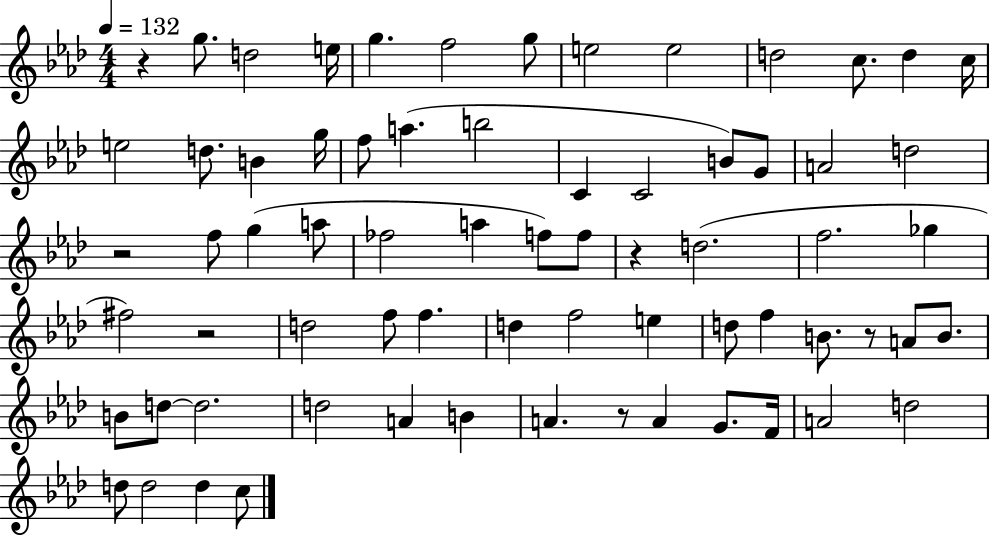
X:1
T:
M:4/4
L:1/8
Q:1/4=132
K:Ab
z2 g3/2 =d4 =e/2 | g3 f4 g | =e4 =e4 | =d4 c3/2 =d2 c/2 |
=e4 =d3/2 =B2 g/2 | f (=a3 =b4 | C2 C4 =B) G | =A4 =d4 |
z4 f (g2 =a | _f4 =a2 =f) =f | z2 (=d6 | f6 _g2 |
^f4) z4 | =d4 f f3 | =d2 f4 =e2 | =d f2 =B3/2 z =A =B3/2 |
=B =d- =d6 | =d4 =A2 =B2 | =A3 z =A2 G3/2 F/2 | =A4 =d4 |
=d =d4 =d2 c |]